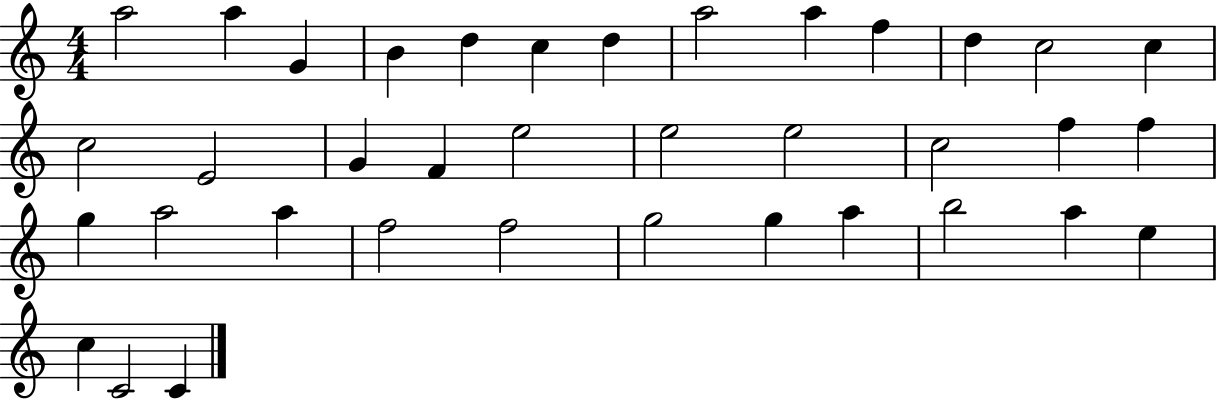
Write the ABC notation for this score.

X:1
T:
M:4/4
L:1/8
K:C
a4 a2 G2 | B2 d2 c2 d2 | a4 a2 f2 | d2 c4 c2 |
c4 E4 | G2 F2 e4 | e4 e4 | c4 f2 f2 |
g2 a4 a2 | f4 f4 | g4 g2 a2 | b4 a2 e2 |
c2 C4 C2 |]